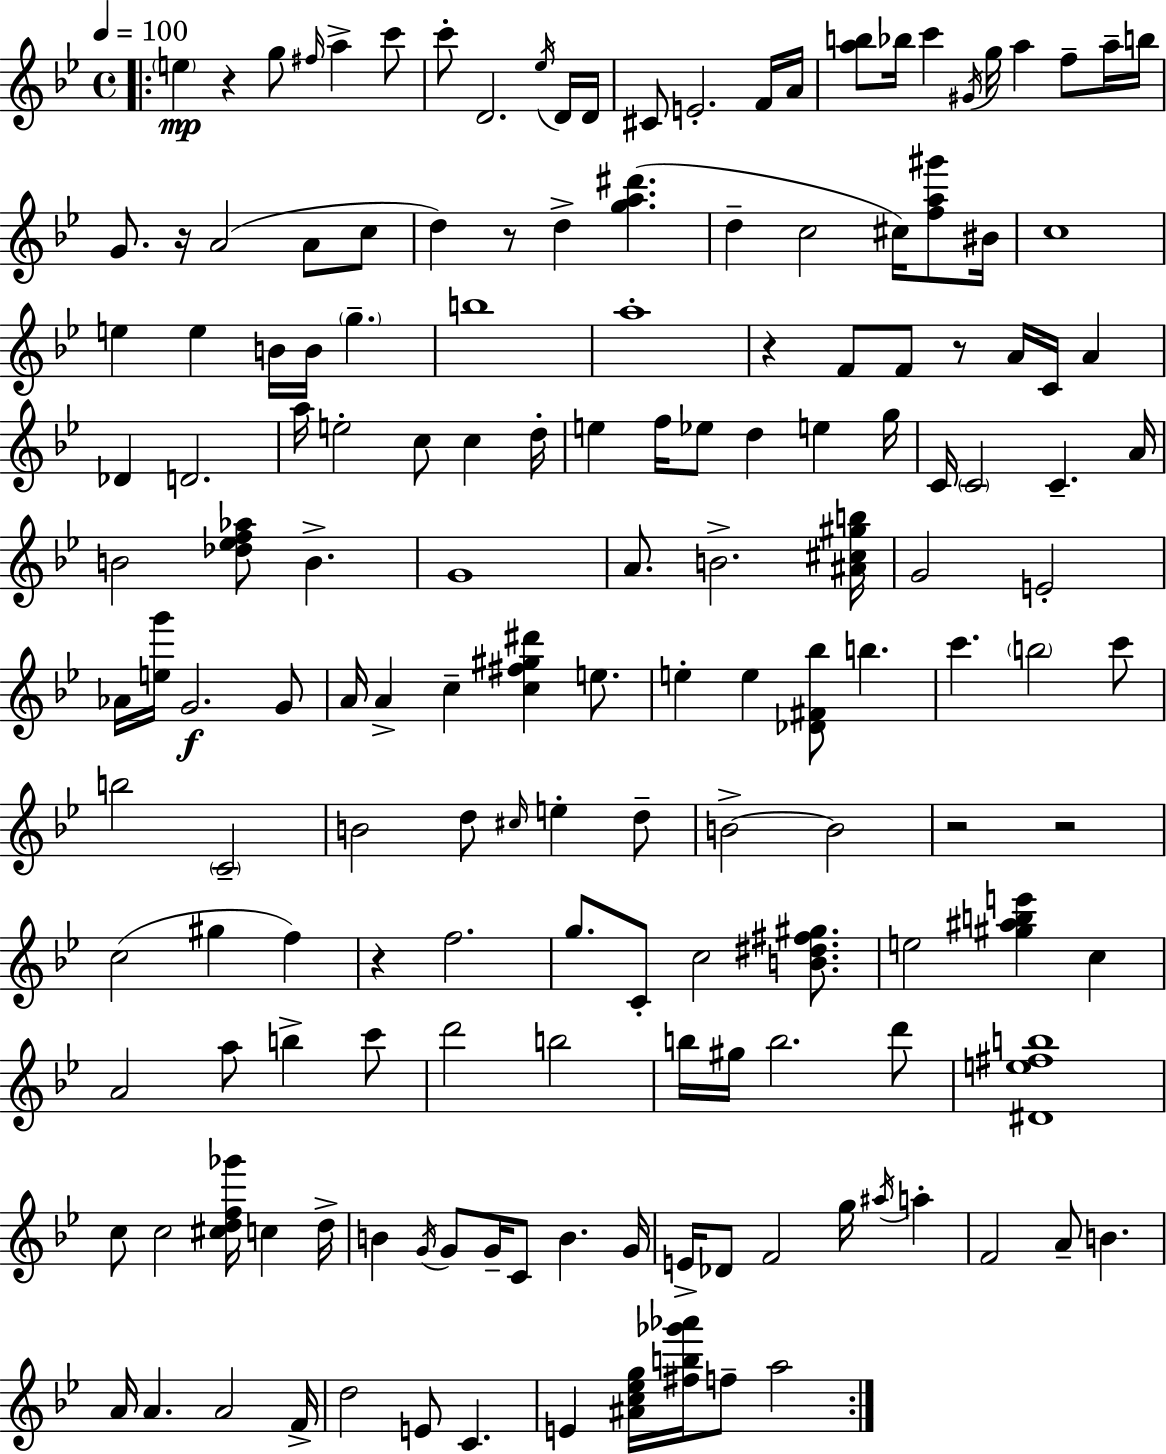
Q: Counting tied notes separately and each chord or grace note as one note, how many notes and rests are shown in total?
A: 162